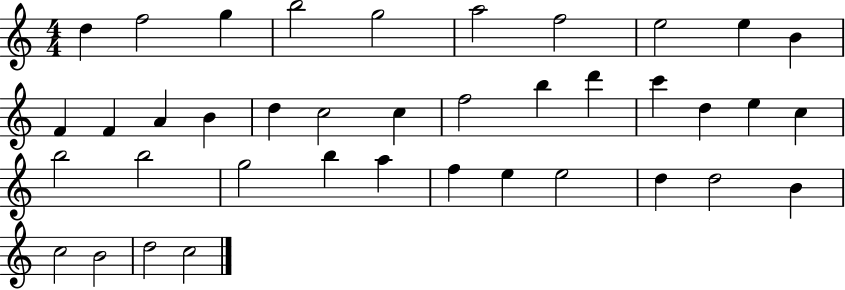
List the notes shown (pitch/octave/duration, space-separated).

D5/q F5/h G5/q B5/h G5/h A5/h F5/h E5/h E5/q B4/q F4/q F4/q A4/q B4/q D5/q C5/h C5/q F5/h B5/q D6/q C6/q D5/q E5/q C5/q B5/h B5/h G5/h B5/q A5/q F5/q E5/q E5/h D5/q D5/h B4/q C5/h B4/h D5/h C5/h